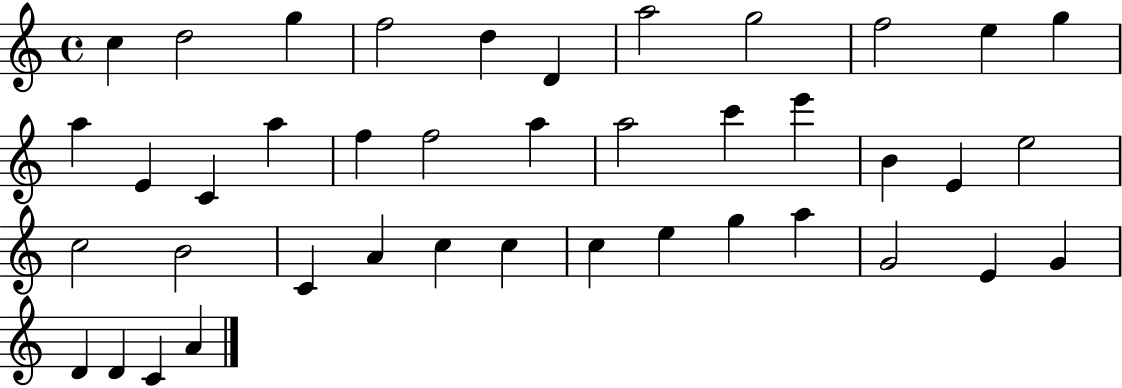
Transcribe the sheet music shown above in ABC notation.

X:1
T:
M:C
L:1/8
K:C
c2 d4 g2 | f4 d2 D2 | a4 g4 | f4 e2 g2 |
a2 E2 C2 a2 | f2 f4 a2 | a4 c'2 e'2 | B2 E2 e4 |
c4 B4 | C2 A2 c2 c2 | c2 e2 g2 a2 | G4 E2 G2 |
D2 D2 C2 A2 |]